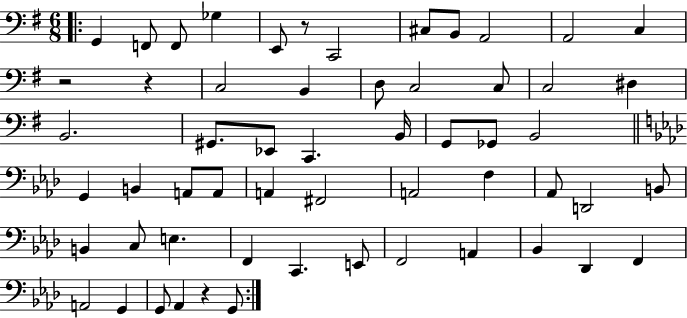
X:1
T:
M:6/8
L:1/8
K:G clef=bass
|: G,,2 =F,, =F,, _G,2 | E,, z C,,4 | ^C, B,, A,,4 | A,,4 C,2 |
z4 z2 | C,4 B,,2 | D, C,4 C, | C,4 ^D,2 |
B,,6 | ^G,,3/2 _E,, C,,3 B,,/2 | G,, _G,, B,,4 ||
K:Fm clef=bass
G,,2 =B,,2 =A,, =A,, | =A,,2 ^F,,4 | =A,,4 F,2 | A,, =D,,4 =B,, |
=B,,2 C, =E,3 | F,,2 C,,3 =E,, | F,,4 =A,,2 | B,,2 D,,2 F,,2 |
=A,,4 G,,2 | G,, A,,2 z2 G,, :|